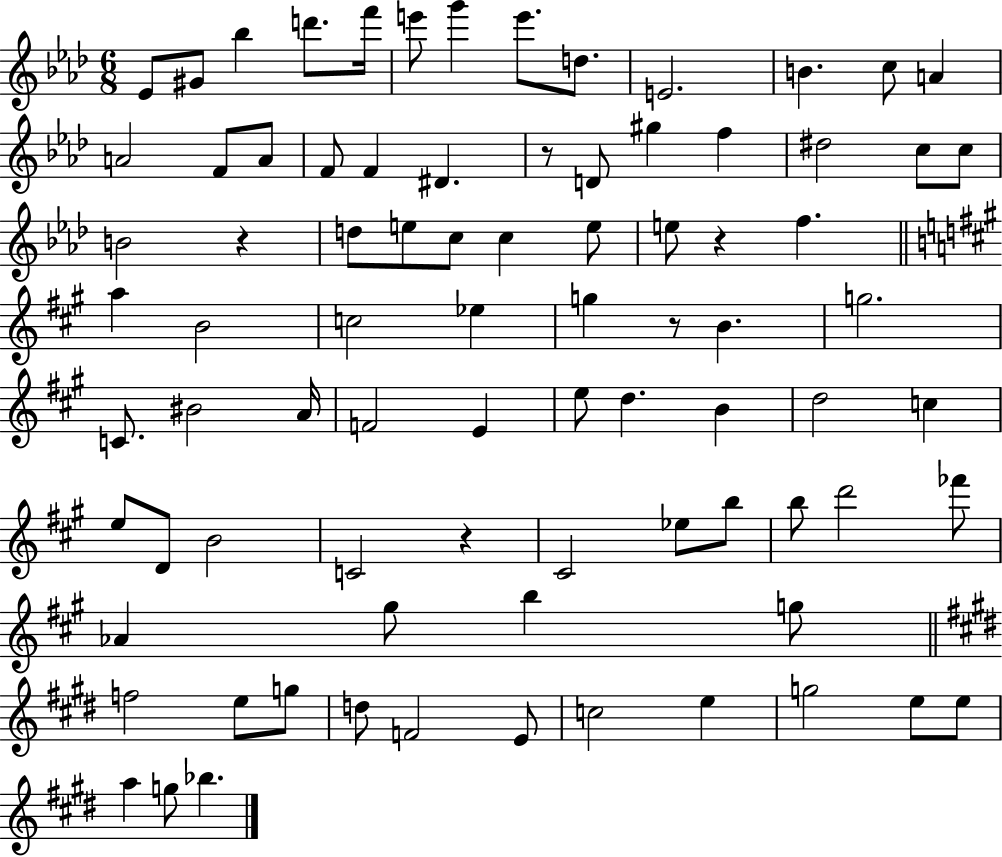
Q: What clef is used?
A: treble